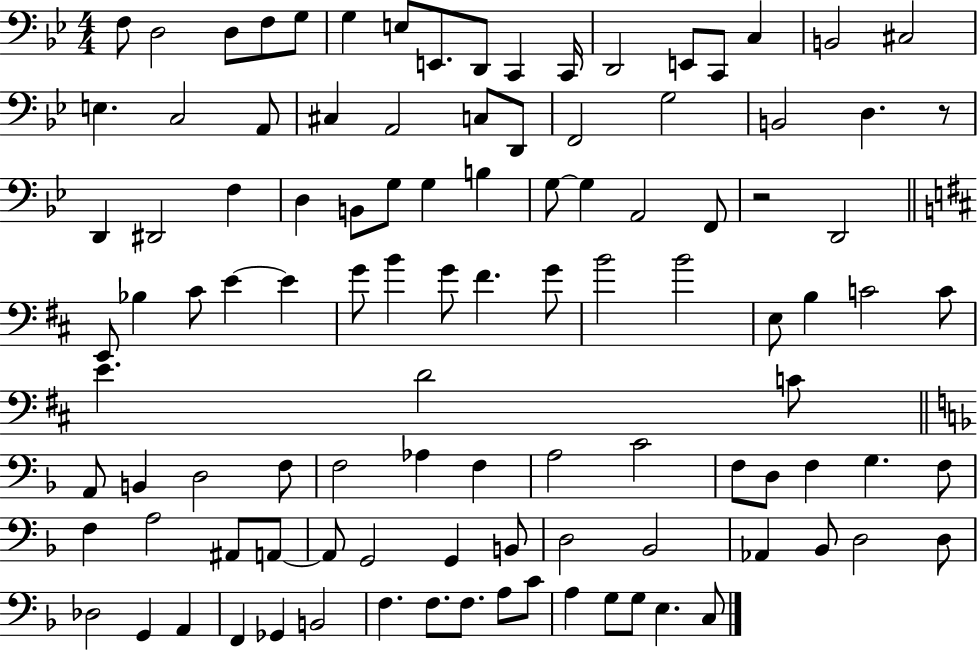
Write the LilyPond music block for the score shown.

{
  \clef bass
  \numericTimeSignature
  \time 4/4
  \key bes \major
  f8 d2 d8 f8 g8 | g4 e8 e,8. d,8 c,4 c,16 | d,2 e,8 c,8 c4 | b,2 cis2 | \break e4. c2 a,8 | cis4 a,2 c8 d,8 | f,2 g2 | b,2 d4. r8 | \break d,4 dis,2 f4 | d4 b,8 g8 g4 b4 | g8~ g4 a,2 f,8 | r2 d,2 | \break \bar "||" \break \key b \minor e,8 bes4 cis'8 e'4~ e'4 | g'8 b'4 g'8 fis'4. g'8 | b'2 b'2 | e8 b4 c'2 c'8 | \break e'4. d'2 c'8 | \bar "||" \break \key d \minor a,8 b,4 d2 f8 | f2 aes4 f4 | a2 c'2 | f8 d8 f4 g4. f8 | \break f4 a2 ais,8 a,8~ | a,8 g,2 g,4 b,8 | d2 bes,2 | aes,4 bes,8 d2 d8 | \break des2 g,4 a,4 | f,4 ges,4 b,2 | f4. f8. f8. a8 c'8 | a4 g8 g8 e4. c8 | \break \bar "|."
}